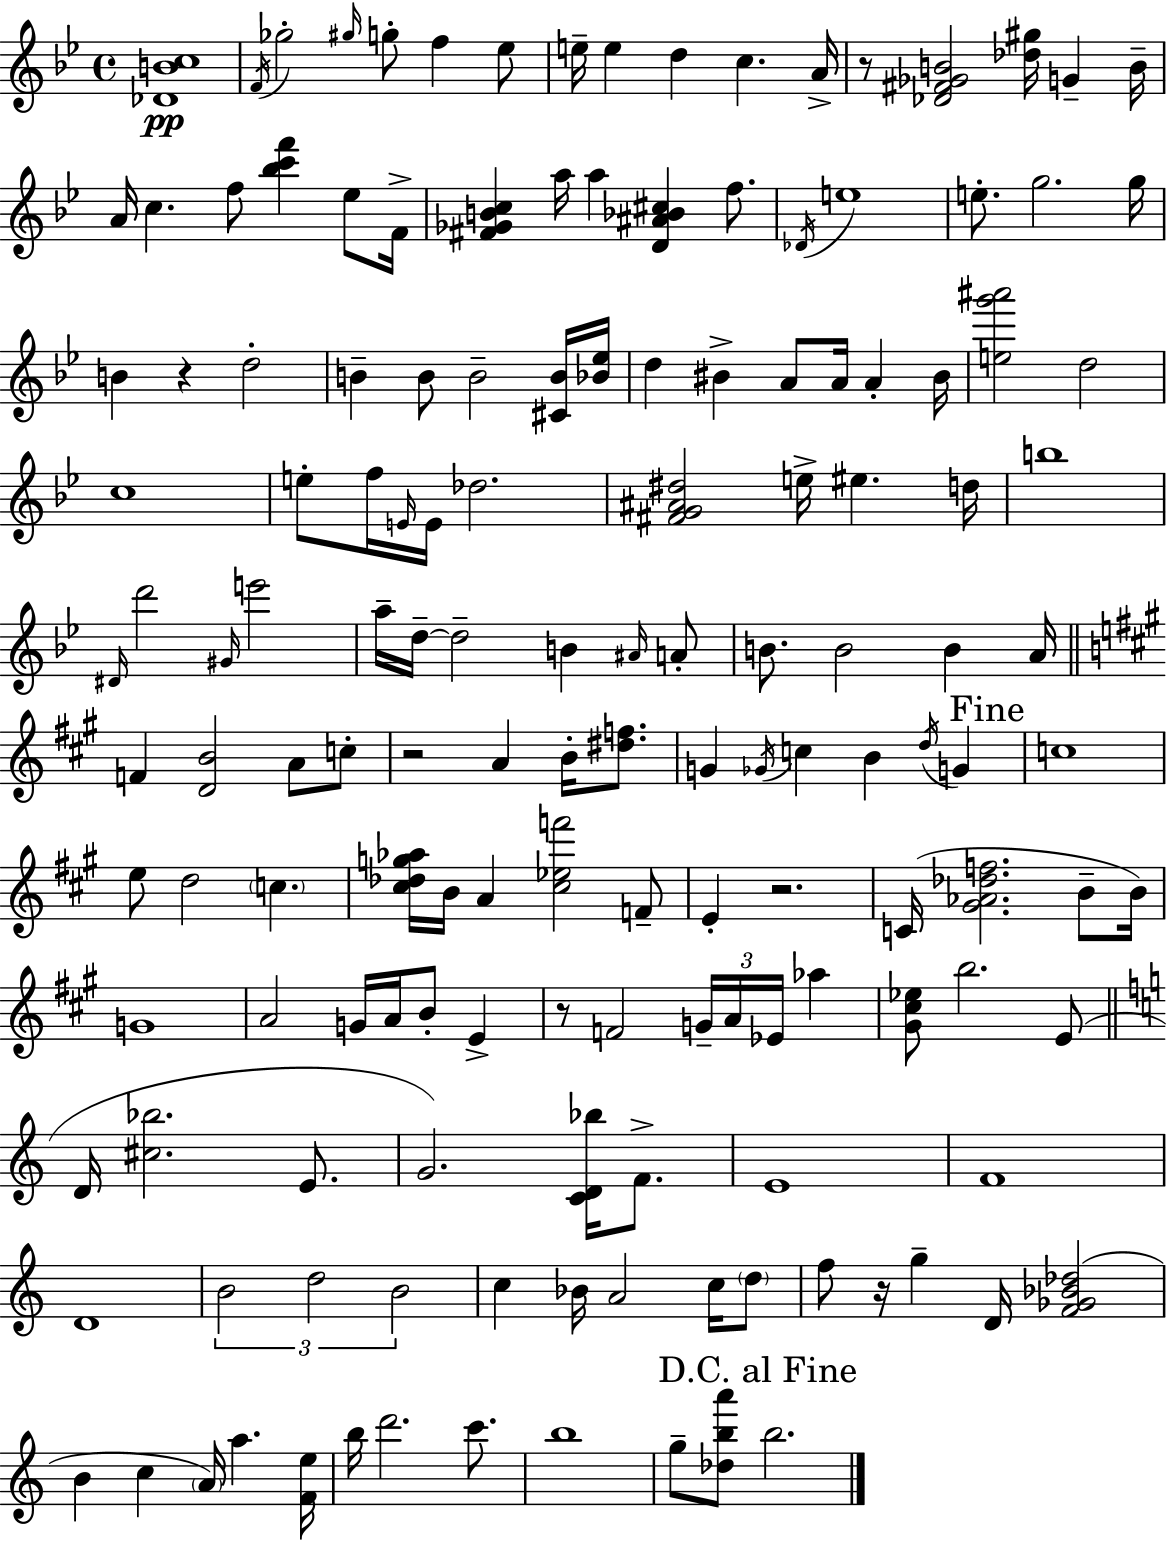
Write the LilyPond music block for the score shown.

{
  \clef treble
  \time 4/4
  \defaultTimeSignature
  \key bes \major
  <des' b' c''>1\pp | \acciaccatura { f'16 } ges''2-. \grace { gis''16 } g''8-. f''4 ees''8 | e''16-- e''4 d''4 c''4. a'16-> | r8 <des' fis' ges' b'>2 <des'' gis''>16 g'4-- b'16-- | \break a'16 c''4. f''8 <bes'' c''' f'''>4 ees''8 f'16-> | <fis' ges' b' c''>4 a''16 a''4 <d' ais' bes' cis''>4 f''8. | \acciaccatura { des'16 } e''1 | e''8.-. g''2. g''16 | \break b'4 r4 d''2-. | b'4-- b'8 b'2-- <cis' b'>16 <bes' ees''>16 | d''4 bis'4-> a'8 a'16 a'4-. bis'16 | <e'' g''' ais'''>2 d''2 | \break c''1 | e''8-. f''16 \grace { e'16 } e'16 des''2. | <fis' g' ais' dis''>2 e''16-> eis''4. d''16 | b''1 | \break \grace { dis'16 } d'''2 \grace { gis'16 } e'''2 | a''16-- d''16--~ d''2-- b'4 \grace { ais'16 } a'8-. | b'8. b'2 b'4 a'16 | \bar "||" \break \key a \major f'4 <d' b'>2 a'8 c''8-. | r2 a'4 b'16-. <dis'' f''>8. | g'4 \acciaccatura { ges'16 } c''4 b'4 \acciaccatura { d''16 } g'4 | \once \override Score.RehearsalMark.break-visibility = #begin-of-line-invisible \once \override Score.RehearsalMark.self-alignment-X = #RIGHT \mark "Fine" c''1 | \break e''8 d''2 \parenthesize c''4. | <cis'' des'' g'' aes''>16 b'16 a'4 <cis'' ees'' f'''>2 f'8-- | e'4-. r2. | c'16( <gis' aes' des'' f''>2. b'8-- b'16) | \break g'1 | a'2 g'16 a'16 b'8-. e'4-> | r8 f'2 \tuplet 3/2 { g'16-- a'16 ees'16 } aes''4 | <gis' cis'' ees''>8 b''2. e'8( | \break \bar "||" \break \key a \minor d'16 <cis'' bes''>2. e'8. | g'2.) <c' d' bes''>16 f'8.-> | e'1 | f'1 | \break d'1 | \tuplet 3/2 { b'2 d''2 b'2 } | c''4 bes'16 a'2 c''16 \parenthesize d''8 | f''8 r16 g''4-- d'16 <f' ges' bes' des''>2( | \break b'4 c''4 \parenthesize a'16) a''4. <f' e''>16 | b''16 d'''2. c'''8. | b''1 | g''8-- <des'' b'' a'''>8 b''2. | \break \once \override Score.RehearsalMark.break-visibility = #begin-of-line-invisible \once \override Score.RehearsalMark.self-alignment-X = #RIGHT \mark "D.C. al Fine" \bar "|."
}